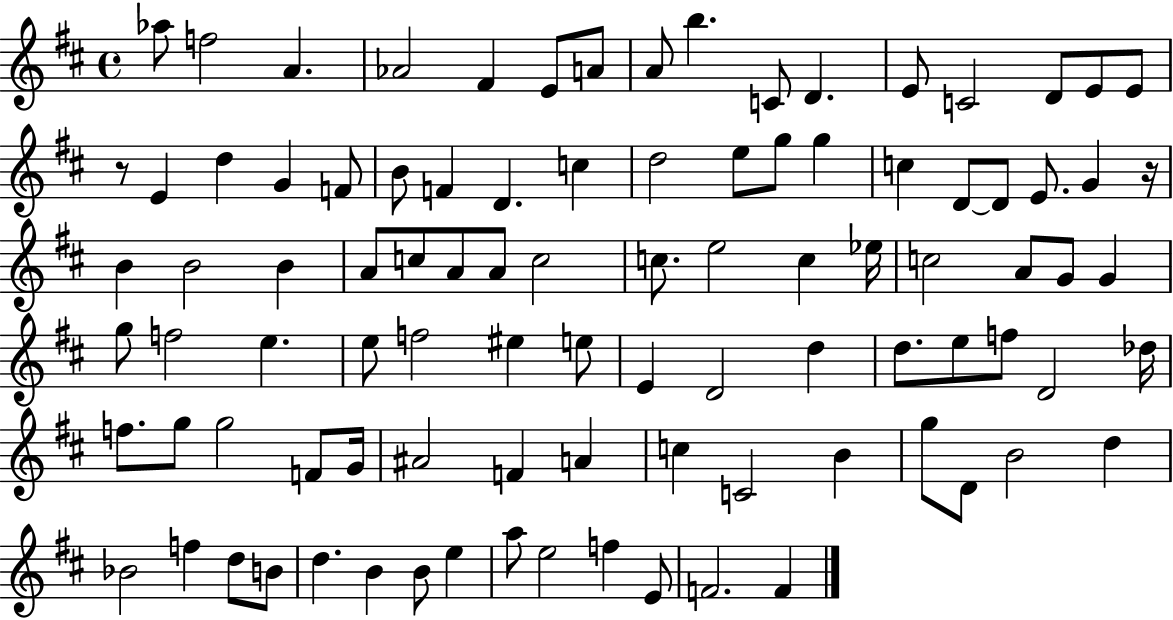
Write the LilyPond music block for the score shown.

{
  \clef treble
  \time 4/4
  \defaultTimeSignature
  \key d \major
  aes''8 f''2 a'4. | aes'2 fis'4 e'8 a'8 | a'8 b''4. c'8 d'4. | e'8 c'2 d'8 e'8 e'8 | \break r8 e'4 d''4 g'4 f'8 | b'8 f'4 d'4. c''4 | d''2 e''8 g''8 g''4 | c''4 d'8~ d'8 e'8. g'4 r16 | \break b'4 b'2 b'4 | a'8 c''8 a'8 a'8 c''2 | c''8. e''2 c''4 ees''16 | c''2 a'8 g'8 g'4 | \break g''8 f''2 e''4. | e''8 f''2 eis''4 e''8 | e'4 d'2 d''4 | d''8. e''8 f''8 d'2 des''16 | \break f''8. g''8 g''2 f'8 g'16 | ais'2 f'4 a'4 | c''4 c'2 b'4 | g''8 d'8 b'2 d''4 | \break bes'2 f''4 d''8 b'8 | d''4. b'4 b'8 e''4 | a''8 e''2 f''4 e'8 | f'2. f'4 | \break \bar "|."
}